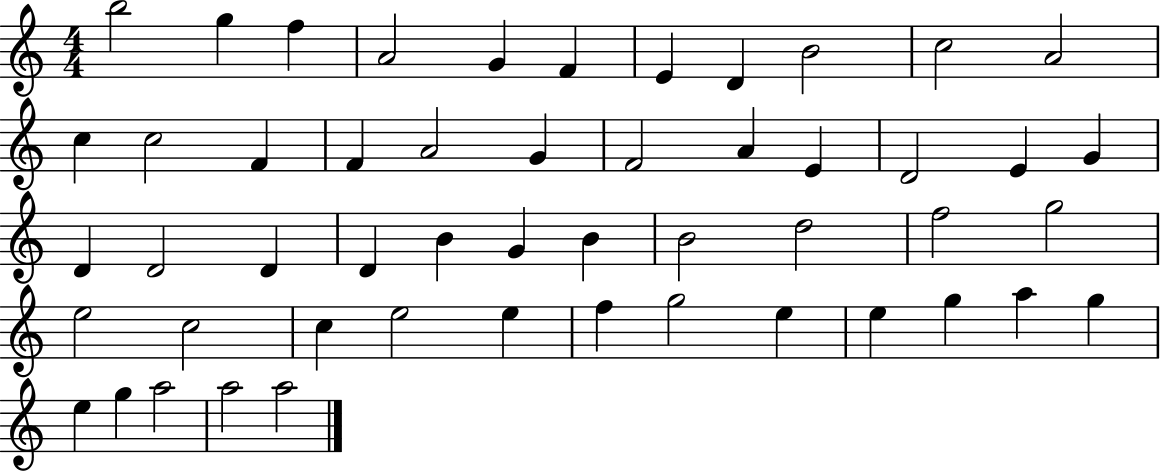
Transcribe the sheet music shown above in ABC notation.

X:1
T:
M:4/4
L:1/8
K:C
b4 g2 f2 | A4 G2 F2 | E2 D2 B4 | c4 A4 |
c2 c4 F2 | F2 A4 G2 | F4 A2 E2 | D4 E2 G2 |
D2 D4 D2 | D2 B2 G2 B2 | B4 d4 | f4 g4 |
e4 c4 | c2 e4 e2 | f2 g4 e2 | e2 g2 a2 g2 |
e2 g2 a4 | a4 a4 |]